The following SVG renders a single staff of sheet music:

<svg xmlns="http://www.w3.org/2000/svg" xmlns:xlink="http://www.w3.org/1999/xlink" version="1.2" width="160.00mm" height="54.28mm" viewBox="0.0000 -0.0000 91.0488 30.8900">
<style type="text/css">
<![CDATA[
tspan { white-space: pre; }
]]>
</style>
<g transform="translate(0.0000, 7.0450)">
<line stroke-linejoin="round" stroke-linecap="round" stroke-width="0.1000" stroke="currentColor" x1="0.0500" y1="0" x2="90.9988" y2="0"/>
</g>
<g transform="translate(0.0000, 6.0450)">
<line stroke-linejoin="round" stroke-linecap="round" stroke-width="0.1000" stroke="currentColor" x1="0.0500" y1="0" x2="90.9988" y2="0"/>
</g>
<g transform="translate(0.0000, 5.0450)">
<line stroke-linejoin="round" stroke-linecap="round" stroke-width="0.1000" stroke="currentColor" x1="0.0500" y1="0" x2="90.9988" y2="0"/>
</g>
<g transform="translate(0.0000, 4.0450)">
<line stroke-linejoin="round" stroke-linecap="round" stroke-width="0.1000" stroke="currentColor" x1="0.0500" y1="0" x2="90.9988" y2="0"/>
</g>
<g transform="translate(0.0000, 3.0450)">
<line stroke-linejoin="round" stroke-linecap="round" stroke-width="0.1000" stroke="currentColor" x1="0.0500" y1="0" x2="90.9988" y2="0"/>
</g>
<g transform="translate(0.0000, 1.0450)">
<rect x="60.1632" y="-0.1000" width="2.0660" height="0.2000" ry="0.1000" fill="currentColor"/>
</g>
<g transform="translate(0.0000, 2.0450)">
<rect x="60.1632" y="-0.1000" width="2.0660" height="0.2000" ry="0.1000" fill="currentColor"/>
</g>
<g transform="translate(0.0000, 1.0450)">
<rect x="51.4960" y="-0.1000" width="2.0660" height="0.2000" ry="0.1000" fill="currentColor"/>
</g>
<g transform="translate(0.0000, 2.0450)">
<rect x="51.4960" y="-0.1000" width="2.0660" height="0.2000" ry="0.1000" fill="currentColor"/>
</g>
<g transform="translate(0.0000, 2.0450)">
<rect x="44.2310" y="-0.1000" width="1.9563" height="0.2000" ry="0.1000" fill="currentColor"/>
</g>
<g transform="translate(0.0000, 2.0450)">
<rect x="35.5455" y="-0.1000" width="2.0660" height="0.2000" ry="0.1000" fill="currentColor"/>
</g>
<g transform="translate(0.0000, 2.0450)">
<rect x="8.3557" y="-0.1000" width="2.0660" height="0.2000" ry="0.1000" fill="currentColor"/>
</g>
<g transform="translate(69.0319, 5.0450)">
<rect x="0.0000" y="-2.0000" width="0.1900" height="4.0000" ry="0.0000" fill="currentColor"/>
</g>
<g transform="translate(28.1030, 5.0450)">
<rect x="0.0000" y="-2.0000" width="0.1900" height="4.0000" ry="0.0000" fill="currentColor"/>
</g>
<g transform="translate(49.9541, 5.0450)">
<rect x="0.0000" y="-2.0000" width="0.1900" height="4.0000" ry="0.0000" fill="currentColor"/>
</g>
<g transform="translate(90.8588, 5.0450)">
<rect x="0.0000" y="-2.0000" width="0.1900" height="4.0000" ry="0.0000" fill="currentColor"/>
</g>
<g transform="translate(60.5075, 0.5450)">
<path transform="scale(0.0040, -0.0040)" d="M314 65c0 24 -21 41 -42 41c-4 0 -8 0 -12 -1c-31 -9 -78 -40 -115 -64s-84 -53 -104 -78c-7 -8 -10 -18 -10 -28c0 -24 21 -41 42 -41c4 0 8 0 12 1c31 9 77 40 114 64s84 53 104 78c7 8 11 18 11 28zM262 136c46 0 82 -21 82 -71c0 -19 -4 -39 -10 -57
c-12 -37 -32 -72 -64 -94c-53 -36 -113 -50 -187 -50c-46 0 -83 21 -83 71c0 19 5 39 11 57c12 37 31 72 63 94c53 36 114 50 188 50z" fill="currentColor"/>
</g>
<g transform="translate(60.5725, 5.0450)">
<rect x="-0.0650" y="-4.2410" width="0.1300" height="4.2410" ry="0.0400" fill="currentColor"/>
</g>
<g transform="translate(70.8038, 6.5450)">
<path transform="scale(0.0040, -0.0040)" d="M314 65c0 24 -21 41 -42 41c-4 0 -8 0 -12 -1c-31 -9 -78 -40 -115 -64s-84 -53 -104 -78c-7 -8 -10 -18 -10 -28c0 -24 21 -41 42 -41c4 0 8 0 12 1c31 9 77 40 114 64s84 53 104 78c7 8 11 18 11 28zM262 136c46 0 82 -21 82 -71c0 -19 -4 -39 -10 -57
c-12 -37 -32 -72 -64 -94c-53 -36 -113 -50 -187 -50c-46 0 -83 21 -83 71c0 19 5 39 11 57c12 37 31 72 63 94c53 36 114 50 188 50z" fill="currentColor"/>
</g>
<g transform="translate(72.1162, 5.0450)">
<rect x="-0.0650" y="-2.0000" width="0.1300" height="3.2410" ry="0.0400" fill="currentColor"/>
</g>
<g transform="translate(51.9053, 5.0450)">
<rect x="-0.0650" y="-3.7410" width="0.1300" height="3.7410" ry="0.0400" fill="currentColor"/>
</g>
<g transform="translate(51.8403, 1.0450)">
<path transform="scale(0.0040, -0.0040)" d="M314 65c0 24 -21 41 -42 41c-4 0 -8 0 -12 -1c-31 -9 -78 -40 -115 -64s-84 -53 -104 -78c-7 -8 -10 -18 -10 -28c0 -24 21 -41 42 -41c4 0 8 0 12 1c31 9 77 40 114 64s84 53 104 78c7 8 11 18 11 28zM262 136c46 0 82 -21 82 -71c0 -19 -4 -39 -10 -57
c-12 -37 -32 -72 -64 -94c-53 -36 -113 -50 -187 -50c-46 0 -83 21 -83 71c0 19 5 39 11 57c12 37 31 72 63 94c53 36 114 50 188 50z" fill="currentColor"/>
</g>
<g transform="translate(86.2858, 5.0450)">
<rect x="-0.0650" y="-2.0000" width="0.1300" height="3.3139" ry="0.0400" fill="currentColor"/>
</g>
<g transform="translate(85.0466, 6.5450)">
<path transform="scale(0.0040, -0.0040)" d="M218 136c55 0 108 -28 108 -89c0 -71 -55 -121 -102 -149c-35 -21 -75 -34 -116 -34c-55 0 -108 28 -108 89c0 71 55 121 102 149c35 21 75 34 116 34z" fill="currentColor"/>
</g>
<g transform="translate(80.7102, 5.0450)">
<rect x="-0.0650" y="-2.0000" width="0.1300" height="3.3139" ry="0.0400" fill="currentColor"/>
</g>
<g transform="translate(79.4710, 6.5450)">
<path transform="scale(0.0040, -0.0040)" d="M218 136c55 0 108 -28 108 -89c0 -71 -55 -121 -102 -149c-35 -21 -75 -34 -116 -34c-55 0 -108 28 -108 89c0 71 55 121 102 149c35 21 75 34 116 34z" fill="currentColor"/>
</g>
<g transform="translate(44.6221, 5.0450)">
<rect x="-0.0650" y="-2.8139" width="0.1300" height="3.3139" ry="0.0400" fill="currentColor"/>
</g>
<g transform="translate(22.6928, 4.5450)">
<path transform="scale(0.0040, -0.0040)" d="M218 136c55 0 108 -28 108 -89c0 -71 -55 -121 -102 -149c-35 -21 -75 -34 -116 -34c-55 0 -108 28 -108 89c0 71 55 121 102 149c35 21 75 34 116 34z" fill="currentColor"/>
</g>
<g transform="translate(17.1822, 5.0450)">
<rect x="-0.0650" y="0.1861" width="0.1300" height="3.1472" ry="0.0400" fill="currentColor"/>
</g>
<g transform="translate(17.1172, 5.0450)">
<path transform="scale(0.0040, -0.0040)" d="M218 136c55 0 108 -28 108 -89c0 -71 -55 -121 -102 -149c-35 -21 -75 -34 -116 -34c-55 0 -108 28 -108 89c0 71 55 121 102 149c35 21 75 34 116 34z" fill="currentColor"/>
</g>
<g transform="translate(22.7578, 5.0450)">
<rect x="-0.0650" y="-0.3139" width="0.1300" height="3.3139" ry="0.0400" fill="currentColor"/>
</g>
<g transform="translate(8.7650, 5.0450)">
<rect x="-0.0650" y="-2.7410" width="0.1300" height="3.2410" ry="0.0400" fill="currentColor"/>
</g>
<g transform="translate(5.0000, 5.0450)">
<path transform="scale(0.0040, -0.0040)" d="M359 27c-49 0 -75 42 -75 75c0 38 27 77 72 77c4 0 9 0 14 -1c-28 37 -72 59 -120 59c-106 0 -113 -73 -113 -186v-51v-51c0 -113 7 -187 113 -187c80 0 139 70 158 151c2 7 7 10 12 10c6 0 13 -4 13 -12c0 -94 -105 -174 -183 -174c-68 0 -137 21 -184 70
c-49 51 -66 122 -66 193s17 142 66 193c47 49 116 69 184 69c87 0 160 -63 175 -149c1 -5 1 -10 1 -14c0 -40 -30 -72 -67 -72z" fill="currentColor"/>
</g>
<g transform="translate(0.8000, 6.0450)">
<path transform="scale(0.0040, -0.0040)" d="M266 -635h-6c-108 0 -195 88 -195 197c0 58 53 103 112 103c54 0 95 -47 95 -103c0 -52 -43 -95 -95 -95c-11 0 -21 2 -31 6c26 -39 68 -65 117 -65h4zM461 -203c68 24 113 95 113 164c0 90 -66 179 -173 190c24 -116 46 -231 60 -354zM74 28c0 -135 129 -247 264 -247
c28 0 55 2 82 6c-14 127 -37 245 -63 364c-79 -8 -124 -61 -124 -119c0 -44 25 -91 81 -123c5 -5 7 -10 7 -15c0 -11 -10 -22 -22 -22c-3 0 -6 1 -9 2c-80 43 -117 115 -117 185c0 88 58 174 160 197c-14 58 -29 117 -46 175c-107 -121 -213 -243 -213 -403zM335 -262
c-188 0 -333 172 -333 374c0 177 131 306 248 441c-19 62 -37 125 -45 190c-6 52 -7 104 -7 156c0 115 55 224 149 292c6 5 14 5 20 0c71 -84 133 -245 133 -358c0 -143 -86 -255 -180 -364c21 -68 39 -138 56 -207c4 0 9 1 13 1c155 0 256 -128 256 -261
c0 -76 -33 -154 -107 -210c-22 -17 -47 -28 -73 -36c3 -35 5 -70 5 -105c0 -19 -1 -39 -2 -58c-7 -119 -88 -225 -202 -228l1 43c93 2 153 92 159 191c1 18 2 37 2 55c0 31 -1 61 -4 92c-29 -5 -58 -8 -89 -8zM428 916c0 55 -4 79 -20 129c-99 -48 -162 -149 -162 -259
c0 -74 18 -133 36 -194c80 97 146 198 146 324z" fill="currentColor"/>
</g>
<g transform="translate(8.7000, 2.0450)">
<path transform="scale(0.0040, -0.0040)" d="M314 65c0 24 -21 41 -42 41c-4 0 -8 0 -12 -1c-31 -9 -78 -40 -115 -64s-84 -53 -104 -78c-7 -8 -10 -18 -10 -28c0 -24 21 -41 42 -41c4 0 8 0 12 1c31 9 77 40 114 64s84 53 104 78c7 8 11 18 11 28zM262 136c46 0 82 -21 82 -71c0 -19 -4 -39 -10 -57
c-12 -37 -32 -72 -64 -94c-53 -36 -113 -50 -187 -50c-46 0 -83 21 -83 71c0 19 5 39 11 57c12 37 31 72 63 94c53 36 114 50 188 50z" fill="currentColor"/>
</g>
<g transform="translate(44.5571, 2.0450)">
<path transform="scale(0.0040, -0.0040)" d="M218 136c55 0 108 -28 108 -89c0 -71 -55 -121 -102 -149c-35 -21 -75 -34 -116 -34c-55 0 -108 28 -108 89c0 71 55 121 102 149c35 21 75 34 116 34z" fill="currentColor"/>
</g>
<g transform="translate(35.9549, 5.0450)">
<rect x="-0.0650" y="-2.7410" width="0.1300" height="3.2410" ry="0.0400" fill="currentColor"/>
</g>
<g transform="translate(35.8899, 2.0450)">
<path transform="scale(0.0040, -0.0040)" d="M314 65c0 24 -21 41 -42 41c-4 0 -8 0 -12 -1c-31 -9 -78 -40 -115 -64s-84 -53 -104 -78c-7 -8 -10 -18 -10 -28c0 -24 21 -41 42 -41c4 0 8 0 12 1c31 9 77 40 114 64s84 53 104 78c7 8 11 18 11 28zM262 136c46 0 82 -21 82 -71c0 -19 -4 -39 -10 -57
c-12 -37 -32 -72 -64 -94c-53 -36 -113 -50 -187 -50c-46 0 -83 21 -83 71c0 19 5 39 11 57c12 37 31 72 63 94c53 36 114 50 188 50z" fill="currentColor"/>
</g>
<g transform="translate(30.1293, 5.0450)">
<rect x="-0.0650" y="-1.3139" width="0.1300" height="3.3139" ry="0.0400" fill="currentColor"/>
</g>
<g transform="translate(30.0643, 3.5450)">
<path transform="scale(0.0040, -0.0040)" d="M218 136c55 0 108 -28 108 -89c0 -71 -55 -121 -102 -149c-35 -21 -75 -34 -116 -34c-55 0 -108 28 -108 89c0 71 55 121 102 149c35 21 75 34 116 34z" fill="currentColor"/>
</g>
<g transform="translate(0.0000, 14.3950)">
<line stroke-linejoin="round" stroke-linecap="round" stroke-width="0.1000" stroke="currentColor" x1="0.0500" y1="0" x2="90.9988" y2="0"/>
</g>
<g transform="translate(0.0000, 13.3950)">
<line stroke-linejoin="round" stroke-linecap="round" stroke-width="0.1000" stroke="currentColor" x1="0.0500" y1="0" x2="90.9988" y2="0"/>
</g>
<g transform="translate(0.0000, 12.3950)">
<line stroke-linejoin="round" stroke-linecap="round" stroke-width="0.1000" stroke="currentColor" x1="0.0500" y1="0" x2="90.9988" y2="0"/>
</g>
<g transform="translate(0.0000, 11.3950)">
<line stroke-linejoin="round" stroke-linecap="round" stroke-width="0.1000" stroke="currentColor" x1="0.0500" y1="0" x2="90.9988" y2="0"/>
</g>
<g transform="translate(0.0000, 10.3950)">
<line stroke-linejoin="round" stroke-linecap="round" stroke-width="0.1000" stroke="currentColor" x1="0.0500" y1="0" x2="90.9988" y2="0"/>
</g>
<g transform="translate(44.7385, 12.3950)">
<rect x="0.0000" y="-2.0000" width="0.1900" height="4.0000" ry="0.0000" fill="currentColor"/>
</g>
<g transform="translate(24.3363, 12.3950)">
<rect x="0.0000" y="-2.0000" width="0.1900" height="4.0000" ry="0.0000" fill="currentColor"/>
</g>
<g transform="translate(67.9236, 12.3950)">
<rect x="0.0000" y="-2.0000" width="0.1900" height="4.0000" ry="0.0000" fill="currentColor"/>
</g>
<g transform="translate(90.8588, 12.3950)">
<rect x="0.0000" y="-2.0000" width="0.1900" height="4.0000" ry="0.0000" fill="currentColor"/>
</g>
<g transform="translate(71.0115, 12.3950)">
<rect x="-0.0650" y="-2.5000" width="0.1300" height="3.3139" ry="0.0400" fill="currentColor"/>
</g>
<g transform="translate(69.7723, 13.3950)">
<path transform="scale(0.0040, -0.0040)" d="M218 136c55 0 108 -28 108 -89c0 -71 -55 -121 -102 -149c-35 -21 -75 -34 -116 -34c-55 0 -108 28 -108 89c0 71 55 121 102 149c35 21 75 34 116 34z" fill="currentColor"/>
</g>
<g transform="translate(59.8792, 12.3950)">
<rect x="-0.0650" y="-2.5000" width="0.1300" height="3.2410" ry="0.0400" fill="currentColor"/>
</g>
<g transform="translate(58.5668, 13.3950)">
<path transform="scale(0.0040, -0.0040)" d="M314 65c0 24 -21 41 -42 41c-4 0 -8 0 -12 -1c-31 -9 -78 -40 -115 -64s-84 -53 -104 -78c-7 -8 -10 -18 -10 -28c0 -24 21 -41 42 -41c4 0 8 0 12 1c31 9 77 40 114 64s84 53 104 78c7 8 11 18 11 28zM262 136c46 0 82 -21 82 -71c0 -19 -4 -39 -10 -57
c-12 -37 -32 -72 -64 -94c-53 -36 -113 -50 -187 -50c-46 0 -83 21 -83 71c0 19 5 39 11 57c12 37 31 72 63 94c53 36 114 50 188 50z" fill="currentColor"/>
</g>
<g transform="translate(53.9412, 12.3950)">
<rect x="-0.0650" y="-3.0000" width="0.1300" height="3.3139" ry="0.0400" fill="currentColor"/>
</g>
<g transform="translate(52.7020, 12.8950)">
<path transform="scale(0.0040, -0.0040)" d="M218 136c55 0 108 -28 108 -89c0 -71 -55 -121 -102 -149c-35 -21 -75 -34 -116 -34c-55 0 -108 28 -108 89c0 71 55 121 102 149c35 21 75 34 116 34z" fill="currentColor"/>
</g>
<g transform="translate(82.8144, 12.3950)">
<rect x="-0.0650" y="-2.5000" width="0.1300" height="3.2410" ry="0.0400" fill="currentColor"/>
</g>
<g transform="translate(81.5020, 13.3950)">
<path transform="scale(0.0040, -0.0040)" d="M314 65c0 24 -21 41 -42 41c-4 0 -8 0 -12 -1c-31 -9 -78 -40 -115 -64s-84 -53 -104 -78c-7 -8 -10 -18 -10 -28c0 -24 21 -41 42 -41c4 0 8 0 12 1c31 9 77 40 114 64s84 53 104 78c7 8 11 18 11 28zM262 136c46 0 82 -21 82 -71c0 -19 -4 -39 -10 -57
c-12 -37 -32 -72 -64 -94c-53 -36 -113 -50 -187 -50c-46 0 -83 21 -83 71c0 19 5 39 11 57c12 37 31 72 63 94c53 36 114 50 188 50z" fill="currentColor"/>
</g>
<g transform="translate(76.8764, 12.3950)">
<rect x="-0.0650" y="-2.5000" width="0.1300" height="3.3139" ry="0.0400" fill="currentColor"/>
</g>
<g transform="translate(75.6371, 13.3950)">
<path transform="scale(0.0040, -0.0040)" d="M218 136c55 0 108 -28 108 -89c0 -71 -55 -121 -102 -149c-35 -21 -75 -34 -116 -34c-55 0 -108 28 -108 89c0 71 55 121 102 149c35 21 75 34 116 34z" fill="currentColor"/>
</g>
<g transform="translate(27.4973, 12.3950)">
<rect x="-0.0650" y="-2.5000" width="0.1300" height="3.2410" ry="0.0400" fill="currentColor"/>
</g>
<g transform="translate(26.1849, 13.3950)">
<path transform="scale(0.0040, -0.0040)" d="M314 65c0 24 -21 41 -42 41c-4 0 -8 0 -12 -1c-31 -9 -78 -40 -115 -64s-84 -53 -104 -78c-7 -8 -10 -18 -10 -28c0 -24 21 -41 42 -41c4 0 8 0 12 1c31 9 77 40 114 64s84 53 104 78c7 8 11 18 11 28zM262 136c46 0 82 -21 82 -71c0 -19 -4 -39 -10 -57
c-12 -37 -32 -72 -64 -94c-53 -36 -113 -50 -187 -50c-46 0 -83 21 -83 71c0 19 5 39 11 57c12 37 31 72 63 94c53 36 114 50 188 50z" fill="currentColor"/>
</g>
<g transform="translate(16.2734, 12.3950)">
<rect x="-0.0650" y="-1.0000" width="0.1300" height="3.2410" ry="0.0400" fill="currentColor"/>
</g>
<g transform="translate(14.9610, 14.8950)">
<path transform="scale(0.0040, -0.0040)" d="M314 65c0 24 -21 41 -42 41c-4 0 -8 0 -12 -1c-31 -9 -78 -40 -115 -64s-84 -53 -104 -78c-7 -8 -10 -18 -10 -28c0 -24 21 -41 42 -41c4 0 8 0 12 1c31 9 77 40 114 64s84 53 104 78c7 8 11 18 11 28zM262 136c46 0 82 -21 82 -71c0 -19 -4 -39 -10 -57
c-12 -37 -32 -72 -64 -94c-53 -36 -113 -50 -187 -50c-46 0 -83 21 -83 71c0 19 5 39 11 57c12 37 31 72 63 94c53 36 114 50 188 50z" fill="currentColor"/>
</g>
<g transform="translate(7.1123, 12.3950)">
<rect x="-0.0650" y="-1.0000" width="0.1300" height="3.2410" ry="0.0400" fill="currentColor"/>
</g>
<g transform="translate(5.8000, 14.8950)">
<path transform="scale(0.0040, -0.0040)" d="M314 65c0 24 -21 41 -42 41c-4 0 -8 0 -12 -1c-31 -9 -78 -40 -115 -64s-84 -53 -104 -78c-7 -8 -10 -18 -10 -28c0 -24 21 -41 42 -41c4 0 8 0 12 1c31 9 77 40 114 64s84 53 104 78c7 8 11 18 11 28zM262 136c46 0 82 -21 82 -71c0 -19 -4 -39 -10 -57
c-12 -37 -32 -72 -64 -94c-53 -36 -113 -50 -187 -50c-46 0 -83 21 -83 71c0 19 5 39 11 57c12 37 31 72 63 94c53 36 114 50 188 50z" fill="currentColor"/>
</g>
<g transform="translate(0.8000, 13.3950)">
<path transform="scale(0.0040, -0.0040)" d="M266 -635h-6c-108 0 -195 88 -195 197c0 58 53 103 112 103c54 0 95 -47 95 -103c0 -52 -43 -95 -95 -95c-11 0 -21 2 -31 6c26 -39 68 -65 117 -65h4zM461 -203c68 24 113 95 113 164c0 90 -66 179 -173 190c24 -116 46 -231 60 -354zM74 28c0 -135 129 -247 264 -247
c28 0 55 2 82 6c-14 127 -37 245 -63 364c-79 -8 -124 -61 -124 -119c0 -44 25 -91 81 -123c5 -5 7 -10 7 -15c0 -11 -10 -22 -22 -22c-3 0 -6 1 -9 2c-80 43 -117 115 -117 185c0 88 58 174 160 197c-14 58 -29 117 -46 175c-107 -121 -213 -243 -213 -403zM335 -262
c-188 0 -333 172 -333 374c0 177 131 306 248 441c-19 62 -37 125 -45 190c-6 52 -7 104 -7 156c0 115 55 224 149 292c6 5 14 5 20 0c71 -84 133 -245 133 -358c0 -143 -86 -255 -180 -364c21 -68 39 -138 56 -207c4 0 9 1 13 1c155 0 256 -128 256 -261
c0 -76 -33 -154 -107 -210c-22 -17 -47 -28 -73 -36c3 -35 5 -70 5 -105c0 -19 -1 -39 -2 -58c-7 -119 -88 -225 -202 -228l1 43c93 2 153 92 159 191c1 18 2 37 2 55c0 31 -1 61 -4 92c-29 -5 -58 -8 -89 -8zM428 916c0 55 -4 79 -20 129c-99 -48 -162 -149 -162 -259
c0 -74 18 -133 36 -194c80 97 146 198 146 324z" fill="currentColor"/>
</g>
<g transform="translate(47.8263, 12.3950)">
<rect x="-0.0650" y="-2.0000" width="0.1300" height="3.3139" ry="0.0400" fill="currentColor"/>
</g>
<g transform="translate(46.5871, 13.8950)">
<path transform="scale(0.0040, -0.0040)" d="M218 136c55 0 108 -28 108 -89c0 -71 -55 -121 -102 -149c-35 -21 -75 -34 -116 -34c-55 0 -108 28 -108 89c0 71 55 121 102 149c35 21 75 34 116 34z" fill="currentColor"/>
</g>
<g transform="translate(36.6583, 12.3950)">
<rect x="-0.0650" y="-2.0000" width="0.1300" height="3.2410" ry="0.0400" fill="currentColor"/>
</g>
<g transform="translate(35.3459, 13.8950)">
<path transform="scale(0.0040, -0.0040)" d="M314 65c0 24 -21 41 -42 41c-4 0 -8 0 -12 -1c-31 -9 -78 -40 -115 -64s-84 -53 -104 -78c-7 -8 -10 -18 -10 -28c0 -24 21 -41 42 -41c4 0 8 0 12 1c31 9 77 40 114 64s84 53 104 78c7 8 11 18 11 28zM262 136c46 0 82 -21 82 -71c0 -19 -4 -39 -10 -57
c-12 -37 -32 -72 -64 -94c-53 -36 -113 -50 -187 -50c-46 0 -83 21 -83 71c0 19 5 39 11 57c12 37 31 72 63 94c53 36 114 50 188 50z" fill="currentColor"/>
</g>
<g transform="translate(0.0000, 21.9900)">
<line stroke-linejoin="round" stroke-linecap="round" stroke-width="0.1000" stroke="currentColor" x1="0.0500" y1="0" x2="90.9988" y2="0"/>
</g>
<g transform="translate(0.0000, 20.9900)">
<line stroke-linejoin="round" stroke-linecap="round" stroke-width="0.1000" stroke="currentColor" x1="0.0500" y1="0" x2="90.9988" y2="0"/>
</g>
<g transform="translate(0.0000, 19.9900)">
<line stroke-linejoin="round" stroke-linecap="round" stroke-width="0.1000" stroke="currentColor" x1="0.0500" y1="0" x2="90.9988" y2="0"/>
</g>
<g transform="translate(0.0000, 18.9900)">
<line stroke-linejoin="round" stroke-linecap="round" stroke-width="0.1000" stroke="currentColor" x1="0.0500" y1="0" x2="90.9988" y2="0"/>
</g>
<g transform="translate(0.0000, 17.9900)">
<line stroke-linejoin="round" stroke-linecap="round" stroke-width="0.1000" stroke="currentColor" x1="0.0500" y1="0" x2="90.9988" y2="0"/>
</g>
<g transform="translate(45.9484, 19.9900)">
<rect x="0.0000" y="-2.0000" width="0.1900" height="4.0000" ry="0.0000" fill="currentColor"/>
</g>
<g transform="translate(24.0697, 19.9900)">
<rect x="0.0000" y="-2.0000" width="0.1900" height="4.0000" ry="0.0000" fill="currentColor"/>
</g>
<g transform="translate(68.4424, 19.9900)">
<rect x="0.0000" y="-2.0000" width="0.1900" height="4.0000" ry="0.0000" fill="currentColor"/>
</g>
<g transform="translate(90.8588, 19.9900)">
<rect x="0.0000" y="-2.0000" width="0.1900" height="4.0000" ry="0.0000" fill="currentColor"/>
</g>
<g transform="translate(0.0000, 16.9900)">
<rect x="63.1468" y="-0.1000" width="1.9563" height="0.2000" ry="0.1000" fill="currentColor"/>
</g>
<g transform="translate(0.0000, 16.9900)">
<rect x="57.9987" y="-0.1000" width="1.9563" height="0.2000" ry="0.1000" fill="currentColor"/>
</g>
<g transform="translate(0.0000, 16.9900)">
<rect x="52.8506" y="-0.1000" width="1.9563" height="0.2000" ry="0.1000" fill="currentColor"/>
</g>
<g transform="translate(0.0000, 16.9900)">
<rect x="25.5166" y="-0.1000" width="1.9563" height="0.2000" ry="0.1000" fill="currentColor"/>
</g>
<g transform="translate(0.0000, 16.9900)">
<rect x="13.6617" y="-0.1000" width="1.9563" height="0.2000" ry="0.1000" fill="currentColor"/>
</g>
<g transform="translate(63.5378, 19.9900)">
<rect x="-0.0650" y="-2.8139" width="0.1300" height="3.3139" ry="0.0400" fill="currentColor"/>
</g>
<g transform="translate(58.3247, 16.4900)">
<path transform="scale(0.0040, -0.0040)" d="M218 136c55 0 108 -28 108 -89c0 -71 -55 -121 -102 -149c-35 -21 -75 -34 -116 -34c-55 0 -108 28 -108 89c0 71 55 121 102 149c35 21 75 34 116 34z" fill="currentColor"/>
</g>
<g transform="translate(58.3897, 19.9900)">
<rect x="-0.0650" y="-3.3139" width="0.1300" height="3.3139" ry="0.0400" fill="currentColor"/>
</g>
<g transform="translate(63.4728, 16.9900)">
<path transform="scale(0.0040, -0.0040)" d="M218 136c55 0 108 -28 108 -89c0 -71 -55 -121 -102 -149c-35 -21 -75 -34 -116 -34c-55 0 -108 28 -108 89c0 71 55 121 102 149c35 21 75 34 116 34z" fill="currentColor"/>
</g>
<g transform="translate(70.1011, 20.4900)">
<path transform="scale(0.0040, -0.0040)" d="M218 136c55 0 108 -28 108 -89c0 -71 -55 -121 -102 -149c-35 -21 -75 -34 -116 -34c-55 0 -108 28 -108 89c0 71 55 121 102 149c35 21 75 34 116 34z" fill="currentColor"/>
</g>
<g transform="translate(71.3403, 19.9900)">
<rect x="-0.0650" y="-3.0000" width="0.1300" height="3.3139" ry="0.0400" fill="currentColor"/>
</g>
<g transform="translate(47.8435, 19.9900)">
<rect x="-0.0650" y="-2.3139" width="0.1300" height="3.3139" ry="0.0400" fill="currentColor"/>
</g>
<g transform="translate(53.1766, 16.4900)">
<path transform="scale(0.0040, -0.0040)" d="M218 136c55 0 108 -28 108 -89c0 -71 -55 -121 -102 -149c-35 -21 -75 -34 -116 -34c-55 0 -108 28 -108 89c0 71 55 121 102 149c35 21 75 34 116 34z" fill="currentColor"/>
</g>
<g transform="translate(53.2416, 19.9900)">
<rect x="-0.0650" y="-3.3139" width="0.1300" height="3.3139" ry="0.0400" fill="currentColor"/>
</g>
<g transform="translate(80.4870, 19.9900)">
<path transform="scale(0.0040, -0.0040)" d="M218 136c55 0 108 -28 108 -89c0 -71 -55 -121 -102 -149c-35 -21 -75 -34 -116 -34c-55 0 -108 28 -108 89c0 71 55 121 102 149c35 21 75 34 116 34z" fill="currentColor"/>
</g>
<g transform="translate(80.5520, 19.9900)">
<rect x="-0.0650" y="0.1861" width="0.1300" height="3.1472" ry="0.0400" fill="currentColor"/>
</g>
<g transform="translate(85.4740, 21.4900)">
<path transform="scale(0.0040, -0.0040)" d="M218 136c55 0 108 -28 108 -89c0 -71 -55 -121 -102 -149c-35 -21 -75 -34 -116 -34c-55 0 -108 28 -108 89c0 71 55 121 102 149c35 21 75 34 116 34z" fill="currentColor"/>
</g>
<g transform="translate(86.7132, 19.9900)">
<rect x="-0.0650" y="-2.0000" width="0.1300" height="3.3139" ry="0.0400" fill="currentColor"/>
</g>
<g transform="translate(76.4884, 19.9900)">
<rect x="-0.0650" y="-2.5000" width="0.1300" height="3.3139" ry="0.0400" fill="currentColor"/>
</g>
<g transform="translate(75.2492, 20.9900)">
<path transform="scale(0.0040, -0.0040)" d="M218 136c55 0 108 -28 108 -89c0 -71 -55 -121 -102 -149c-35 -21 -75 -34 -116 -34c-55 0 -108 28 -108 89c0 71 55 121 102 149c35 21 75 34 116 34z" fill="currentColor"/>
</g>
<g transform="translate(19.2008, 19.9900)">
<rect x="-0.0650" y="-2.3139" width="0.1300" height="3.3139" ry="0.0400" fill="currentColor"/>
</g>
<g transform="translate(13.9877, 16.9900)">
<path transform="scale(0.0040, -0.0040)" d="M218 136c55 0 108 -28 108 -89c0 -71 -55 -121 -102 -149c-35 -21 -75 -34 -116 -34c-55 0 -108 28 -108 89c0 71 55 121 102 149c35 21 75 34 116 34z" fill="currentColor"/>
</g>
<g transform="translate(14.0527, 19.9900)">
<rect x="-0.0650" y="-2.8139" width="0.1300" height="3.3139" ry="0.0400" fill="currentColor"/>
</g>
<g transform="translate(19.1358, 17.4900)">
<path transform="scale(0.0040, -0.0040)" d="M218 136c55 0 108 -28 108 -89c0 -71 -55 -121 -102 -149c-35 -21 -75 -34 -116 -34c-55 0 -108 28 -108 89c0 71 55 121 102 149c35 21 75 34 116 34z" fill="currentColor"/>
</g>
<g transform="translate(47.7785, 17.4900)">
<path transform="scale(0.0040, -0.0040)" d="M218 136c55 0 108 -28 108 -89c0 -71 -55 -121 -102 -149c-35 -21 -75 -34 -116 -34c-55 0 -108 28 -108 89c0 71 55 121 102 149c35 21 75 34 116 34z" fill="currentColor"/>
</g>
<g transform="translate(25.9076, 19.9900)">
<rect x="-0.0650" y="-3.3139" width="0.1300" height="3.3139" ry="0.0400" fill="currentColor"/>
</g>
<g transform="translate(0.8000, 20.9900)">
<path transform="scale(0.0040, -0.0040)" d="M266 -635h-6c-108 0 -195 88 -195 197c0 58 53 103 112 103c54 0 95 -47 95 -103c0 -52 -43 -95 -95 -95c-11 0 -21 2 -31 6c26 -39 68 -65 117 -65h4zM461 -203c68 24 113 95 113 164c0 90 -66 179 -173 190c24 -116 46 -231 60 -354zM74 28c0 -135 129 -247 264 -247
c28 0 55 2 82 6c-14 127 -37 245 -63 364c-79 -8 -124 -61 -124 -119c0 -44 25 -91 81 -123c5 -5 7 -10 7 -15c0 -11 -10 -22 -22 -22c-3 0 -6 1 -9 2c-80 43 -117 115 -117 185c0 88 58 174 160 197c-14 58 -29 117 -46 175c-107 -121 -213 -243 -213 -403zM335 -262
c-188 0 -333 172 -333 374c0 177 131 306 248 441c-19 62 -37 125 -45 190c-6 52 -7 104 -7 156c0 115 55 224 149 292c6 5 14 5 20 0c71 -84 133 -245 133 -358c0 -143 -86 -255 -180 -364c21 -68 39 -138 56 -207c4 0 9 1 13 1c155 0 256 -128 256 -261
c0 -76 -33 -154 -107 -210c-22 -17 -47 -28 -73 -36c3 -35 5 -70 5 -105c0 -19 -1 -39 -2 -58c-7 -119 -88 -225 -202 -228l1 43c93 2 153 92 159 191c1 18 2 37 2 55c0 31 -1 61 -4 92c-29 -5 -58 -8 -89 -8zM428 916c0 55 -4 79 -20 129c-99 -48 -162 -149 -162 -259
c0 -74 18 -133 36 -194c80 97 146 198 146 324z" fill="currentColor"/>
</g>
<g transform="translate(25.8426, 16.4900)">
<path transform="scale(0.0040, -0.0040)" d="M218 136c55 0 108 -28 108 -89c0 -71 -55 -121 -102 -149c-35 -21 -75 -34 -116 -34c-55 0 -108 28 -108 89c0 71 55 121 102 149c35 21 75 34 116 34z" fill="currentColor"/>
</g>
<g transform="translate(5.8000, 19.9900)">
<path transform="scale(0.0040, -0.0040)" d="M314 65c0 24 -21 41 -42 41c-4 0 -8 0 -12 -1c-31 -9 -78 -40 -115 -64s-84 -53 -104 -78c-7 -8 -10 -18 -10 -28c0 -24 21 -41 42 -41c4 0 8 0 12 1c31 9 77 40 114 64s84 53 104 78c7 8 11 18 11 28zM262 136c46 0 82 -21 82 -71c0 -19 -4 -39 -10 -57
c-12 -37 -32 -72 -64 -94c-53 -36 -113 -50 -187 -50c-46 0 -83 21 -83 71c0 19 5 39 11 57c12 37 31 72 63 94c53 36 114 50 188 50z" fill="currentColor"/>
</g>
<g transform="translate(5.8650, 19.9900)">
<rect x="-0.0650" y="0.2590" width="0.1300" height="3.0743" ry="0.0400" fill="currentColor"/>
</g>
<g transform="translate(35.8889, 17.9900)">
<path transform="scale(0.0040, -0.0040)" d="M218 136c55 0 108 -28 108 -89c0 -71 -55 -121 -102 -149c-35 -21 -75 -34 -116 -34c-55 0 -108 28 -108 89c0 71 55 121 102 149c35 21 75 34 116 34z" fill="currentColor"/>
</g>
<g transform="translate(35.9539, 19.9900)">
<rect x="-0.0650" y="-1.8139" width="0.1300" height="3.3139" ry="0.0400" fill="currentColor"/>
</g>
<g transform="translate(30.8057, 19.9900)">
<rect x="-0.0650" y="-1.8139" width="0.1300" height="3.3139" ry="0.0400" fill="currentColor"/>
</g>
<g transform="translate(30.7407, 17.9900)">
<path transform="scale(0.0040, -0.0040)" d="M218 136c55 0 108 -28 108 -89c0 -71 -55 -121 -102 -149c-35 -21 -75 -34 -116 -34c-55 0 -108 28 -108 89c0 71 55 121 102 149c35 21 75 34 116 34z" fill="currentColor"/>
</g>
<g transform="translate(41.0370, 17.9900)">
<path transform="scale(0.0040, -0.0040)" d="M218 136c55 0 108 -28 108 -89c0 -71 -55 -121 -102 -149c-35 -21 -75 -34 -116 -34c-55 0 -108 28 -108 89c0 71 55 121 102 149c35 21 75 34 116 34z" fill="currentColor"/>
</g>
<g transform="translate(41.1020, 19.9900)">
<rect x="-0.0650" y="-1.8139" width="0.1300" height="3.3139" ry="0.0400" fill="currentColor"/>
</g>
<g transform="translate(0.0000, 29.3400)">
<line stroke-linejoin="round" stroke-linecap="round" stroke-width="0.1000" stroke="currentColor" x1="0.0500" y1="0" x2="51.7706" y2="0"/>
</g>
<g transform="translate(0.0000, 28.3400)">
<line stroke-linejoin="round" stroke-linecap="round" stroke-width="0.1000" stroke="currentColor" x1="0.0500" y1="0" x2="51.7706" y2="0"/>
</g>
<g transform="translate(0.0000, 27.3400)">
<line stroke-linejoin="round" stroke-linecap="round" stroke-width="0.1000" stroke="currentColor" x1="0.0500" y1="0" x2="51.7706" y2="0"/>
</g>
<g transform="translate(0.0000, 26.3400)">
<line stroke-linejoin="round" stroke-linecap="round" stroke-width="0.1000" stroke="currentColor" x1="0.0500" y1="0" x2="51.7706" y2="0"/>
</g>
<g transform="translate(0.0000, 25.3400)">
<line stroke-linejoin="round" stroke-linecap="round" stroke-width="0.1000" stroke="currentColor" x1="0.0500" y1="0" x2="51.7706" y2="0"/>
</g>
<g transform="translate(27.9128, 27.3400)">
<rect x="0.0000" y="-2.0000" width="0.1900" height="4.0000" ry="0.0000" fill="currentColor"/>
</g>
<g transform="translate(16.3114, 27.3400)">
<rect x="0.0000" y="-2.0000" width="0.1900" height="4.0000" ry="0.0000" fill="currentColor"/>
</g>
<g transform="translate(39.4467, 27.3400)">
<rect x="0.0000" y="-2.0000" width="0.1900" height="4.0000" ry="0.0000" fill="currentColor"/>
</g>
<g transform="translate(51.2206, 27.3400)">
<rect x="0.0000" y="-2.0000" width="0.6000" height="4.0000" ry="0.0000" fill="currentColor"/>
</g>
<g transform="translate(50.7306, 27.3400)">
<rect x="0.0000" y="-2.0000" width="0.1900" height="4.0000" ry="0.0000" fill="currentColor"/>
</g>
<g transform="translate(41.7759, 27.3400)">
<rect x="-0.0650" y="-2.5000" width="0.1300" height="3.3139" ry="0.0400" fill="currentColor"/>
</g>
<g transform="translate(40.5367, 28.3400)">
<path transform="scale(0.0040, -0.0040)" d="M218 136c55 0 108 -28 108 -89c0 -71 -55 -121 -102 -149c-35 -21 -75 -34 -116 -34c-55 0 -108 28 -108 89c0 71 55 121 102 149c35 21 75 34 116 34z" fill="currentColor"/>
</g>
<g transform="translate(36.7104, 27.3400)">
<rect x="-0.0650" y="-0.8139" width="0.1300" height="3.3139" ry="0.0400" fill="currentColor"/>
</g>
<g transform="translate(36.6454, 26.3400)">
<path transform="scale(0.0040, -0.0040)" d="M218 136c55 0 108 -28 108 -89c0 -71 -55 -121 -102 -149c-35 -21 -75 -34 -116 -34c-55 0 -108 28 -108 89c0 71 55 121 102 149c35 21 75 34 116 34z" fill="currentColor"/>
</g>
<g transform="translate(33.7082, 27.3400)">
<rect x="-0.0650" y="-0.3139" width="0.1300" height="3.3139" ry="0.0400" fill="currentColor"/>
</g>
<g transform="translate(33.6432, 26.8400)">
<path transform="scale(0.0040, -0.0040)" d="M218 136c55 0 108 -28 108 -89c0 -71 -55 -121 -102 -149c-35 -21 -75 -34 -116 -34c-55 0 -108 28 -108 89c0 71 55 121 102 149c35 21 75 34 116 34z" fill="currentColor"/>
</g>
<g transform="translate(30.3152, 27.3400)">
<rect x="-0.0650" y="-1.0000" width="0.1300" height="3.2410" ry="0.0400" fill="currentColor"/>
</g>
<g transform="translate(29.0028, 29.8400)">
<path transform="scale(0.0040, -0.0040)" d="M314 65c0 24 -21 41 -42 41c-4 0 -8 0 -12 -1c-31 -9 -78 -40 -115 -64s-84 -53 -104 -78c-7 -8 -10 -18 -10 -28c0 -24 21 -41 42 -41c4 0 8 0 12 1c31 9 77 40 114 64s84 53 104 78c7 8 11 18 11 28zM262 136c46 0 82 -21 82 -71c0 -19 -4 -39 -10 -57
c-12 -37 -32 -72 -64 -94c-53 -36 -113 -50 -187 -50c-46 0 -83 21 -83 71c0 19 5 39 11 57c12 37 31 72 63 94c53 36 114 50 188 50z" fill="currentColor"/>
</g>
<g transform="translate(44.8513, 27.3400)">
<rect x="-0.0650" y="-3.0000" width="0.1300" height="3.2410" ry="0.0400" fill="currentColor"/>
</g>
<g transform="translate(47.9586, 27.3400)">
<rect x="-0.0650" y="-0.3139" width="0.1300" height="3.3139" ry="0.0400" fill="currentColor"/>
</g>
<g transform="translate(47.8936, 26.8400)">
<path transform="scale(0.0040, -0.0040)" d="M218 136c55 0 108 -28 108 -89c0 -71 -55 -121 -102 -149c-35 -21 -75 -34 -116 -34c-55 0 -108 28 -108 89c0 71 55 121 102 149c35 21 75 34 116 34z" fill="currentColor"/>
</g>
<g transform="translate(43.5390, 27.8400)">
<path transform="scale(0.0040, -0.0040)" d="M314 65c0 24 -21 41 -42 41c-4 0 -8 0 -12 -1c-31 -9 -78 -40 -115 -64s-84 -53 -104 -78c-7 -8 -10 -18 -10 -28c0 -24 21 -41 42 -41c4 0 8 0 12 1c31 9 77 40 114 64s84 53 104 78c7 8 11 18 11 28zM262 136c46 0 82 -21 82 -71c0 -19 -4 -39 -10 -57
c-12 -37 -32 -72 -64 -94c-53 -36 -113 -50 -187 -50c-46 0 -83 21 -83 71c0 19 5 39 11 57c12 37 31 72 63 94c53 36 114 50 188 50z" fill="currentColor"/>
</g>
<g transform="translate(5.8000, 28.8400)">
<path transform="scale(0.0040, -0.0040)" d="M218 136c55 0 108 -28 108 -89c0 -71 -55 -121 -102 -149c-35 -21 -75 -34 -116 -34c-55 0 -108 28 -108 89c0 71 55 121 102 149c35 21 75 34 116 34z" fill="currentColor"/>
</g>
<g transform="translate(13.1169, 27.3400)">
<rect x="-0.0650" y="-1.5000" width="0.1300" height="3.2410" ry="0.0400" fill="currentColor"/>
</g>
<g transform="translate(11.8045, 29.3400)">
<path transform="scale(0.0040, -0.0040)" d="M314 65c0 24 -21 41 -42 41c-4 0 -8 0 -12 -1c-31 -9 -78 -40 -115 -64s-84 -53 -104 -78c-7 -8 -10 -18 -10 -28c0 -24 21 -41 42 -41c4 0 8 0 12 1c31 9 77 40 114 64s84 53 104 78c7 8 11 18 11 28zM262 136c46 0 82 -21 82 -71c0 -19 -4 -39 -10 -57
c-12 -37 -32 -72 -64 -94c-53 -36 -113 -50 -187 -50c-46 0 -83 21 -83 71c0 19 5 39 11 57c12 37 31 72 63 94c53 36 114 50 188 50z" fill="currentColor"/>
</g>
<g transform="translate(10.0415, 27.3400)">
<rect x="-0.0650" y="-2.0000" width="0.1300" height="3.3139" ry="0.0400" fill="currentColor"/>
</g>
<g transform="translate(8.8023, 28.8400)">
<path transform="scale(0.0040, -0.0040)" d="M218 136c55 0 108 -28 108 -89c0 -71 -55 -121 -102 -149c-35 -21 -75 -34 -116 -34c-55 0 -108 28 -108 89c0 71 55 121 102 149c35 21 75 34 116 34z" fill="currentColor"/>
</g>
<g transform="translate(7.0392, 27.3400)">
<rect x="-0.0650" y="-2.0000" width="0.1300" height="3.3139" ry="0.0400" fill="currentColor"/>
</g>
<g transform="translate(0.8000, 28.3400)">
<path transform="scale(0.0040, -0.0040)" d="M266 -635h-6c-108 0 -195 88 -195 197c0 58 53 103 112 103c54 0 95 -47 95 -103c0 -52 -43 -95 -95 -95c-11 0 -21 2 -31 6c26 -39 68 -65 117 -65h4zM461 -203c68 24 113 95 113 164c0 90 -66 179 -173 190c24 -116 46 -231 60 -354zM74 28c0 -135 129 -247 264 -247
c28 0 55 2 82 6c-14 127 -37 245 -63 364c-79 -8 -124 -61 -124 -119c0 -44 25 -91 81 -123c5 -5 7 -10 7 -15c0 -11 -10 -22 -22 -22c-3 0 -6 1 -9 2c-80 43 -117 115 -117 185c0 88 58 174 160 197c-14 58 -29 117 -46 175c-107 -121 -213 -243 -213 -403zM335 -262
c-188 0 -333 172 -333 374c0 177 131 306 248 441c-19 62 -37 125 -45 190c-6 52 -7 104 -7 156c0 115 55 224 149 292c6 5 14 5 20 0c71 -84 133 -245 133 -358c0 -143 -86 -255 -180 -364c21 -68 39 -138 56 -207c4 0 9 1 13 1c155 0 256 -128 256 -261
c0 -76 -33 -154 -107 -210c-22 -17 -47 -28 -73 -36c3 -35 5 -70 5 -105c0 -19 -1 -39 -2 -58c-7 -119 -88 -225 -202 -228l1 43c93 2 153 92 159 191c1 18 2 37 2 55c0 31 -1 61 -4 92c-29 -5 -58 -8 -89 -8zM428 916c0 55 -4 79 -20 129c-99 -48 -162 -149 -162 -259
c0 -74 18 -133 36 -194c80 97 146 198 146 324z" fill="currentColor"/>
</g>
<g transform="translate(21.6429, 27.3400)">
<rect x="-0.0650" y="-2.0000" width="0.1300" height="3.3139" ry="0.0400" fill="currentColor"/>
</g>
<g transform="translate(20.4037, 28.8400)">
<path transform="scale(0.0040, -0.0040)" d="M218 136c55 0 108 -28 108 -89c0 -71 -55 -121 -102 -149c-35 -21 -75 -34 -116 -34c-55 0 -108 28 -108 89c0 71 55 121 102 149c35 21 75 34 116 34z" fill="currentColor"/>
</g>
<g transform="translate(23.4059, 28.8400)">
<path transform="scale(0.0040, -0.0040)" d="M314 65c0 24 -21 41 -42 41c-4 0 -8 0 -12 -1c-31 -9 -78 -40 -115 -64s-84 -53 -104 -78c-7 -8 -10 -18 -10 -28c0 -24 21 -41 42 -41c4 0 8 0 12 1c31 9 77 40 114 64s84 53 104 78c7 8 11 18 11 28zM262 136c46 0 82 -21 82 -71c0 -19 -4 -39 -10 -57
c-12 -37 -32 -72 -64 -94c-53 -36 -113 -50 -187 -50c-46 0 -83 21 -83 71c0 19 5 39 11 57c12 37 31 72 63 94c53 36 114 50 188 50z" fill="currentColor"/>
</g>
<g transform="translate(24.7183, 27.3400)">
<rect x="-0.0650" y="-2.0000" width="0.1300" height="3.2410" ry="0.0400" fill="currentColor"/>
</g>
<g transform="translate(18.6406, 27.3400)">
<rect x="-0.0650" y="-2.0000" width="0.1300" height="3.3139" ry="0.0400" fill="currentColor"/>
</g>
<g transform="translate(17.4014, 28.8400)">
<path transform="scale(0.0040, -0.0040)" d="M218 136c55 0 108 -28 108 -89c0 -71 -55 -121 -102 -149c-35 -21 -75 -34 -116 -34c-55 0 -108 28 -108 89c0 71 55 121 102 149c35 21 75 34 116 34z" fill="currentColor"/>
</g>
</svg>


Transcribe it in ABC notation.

X:1
T:
M:C
L:1/8
K:C
a4 B2 c2 | e2 a4 a2 | c'4 d'4 | F4 F2 F2 |
D4 D4 | G4 F4 | F2 A2 G4 | G2 G2 G4 |
B4 a2 g2 | b2 f2 f2 f2 | g2 b2 b2 a2 | A2 G2 B2 F2 |
F2 F2 E4 | F2 F2 F4 | D4 c2 d2 | G2 A4 c2 |]